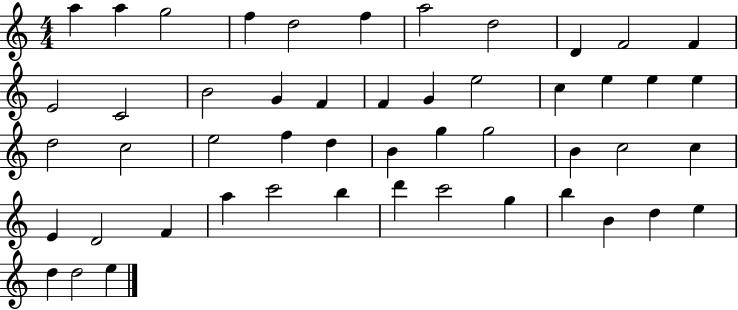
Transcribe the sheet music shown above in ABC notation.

X:1
T:
M:4/4
L:1/8
K:C
a2 a2 g4 | f2 d4 f2 | a4 d4 | D2 F4 F2 |
E4 C4 | B4 G2 F2 | F2 G2 e4 | c2 e2 e2 e2 |
d4 c4 | e4 f2 d2 | B2 g2 g4 | B2 c4 c2 |
E2 D4 F2 | a2 c'4 b2 | d'2 c'4 g2 | b2 B2 d2 e2 |
d2 d4 e2 |]